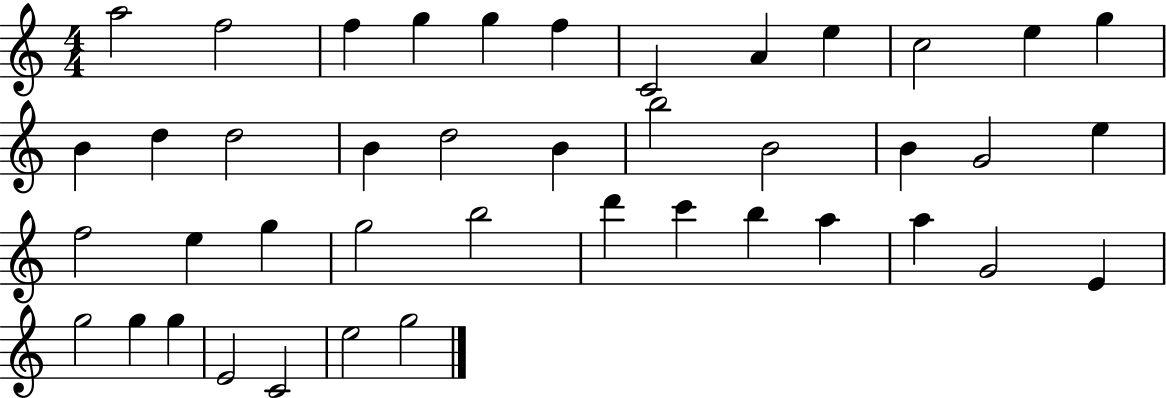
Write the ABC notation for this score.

X:1
T:
M:4/4
L:1/8
K:C
a4 f4 | f2 g2 g2 f2 | C4 A2 e2 | c4 e2 g2 |
B2 d2 d4 | B2 d4 B2 | b4 B4 | B2 G4 e2 |
f4 e2 g2 | g4 b4 | d'2 c'2 b2 a2 | a2 G4 E2 |
g4 g2 g2 | E4 C4 | e4 g4 |]